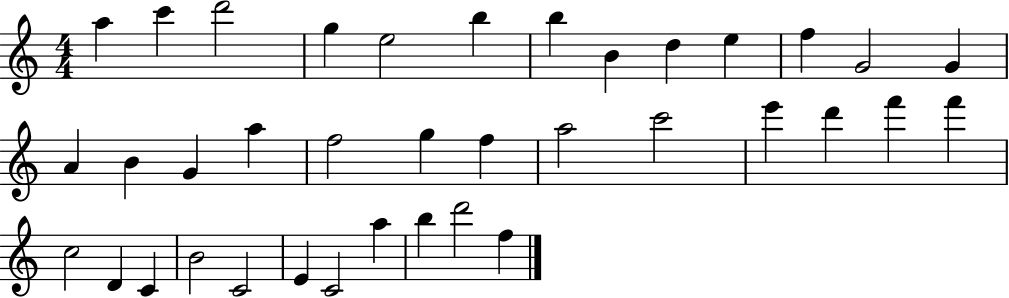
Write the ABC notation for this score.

X:1
T:
M:4/4
L:1/8
K:C
a2 c'2 d'4 | g2 e4 b2 | b2 B2 d2 e2 | f2 G4 G2 |
A2 B2 G2 a2 | f4 g2 f2 | a4 c'4 | e'2 d'2 f'2 f'2 |
c4 D2 C2 | B4 C4 | E2 C4 a2 | b2 d'4 f2 |]